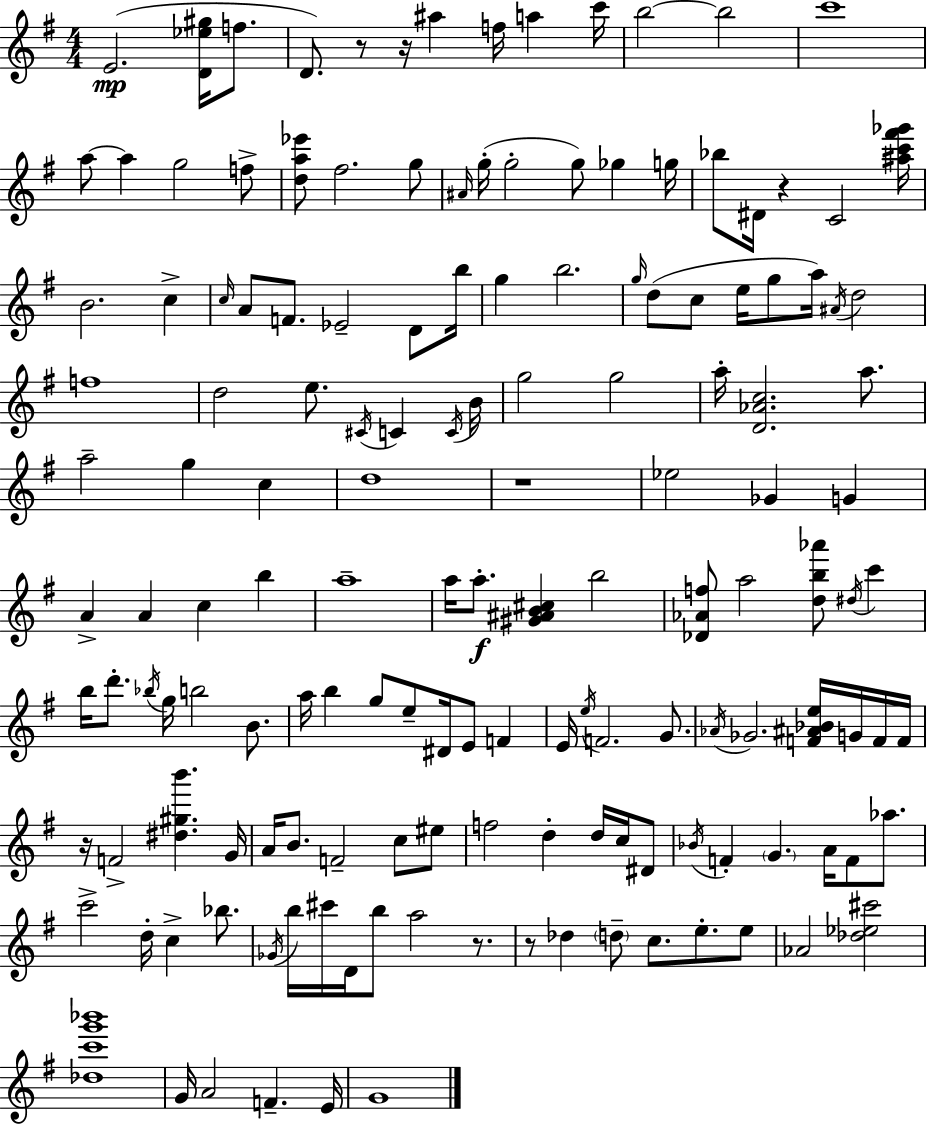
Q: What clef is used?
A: treble